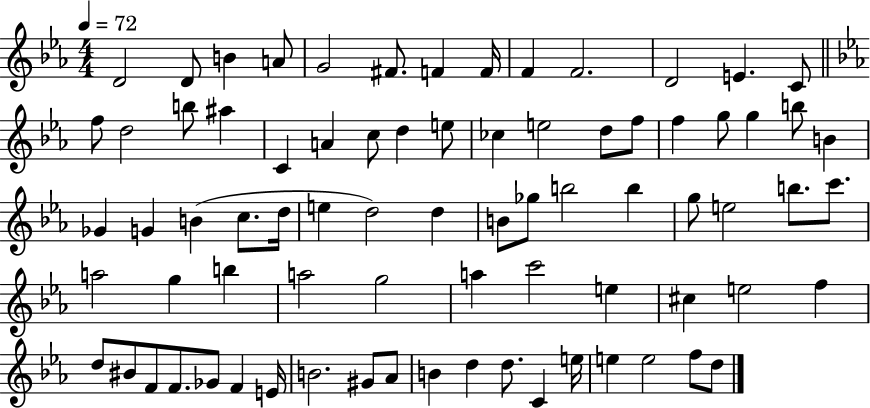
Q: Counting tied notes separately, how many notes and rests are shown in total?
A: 77